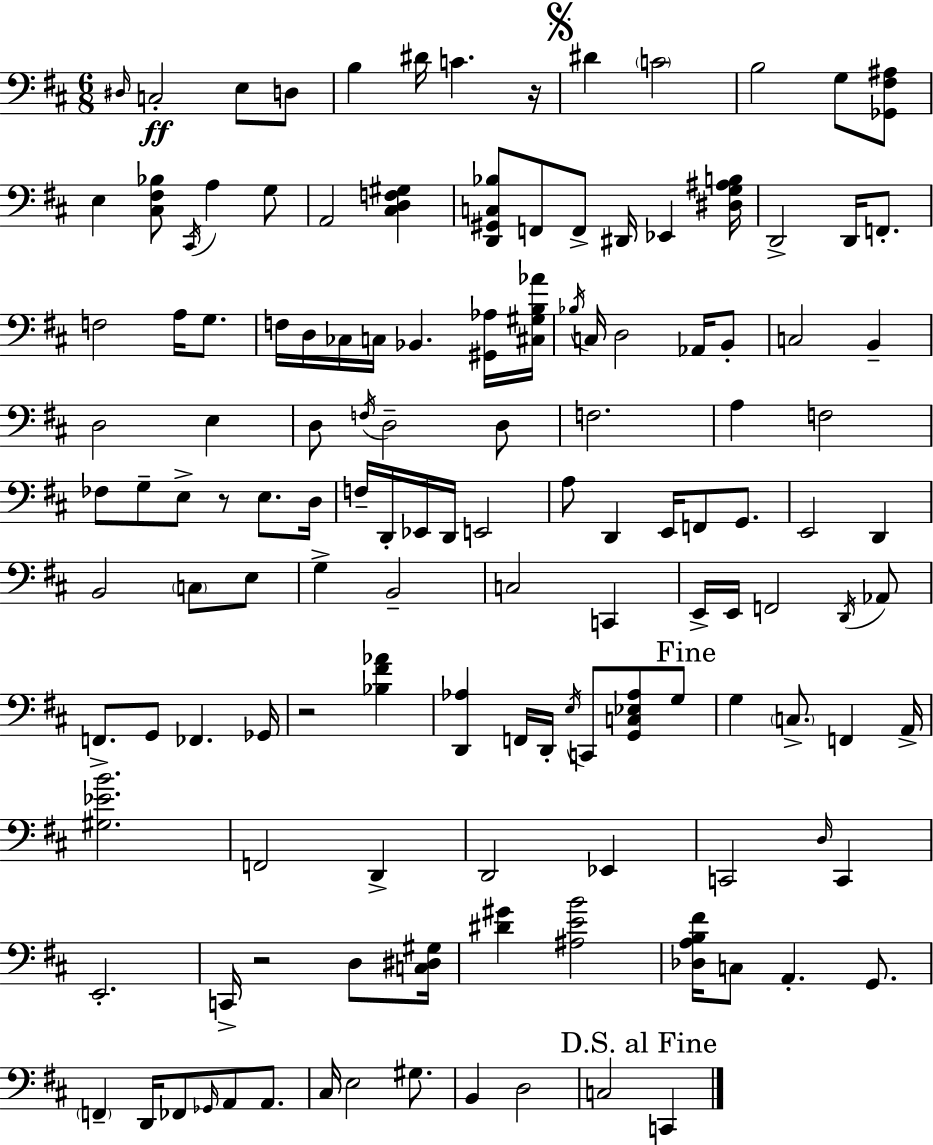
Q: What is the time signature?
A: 6/8